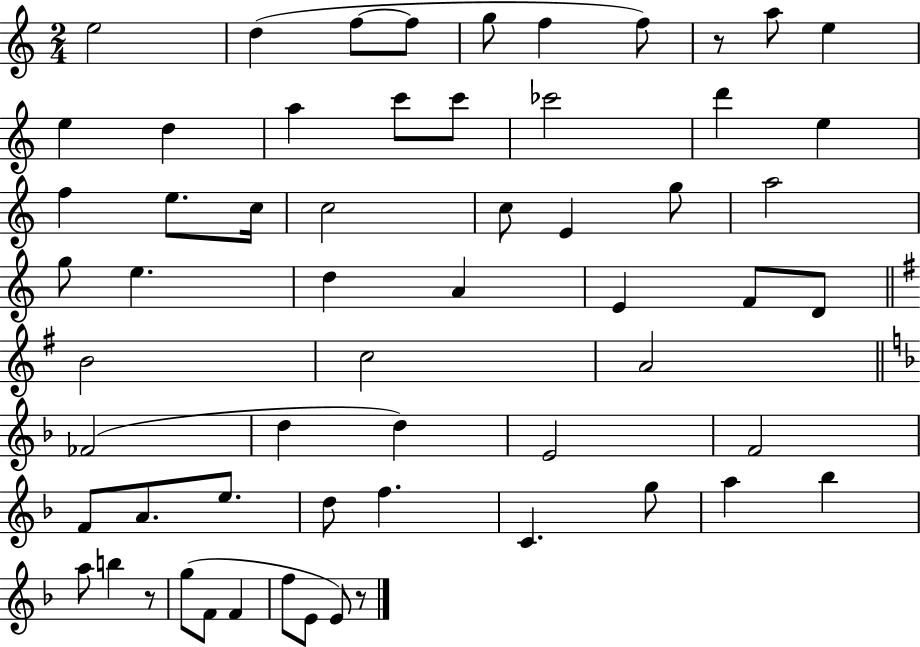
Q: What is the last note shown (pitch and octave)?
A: E4